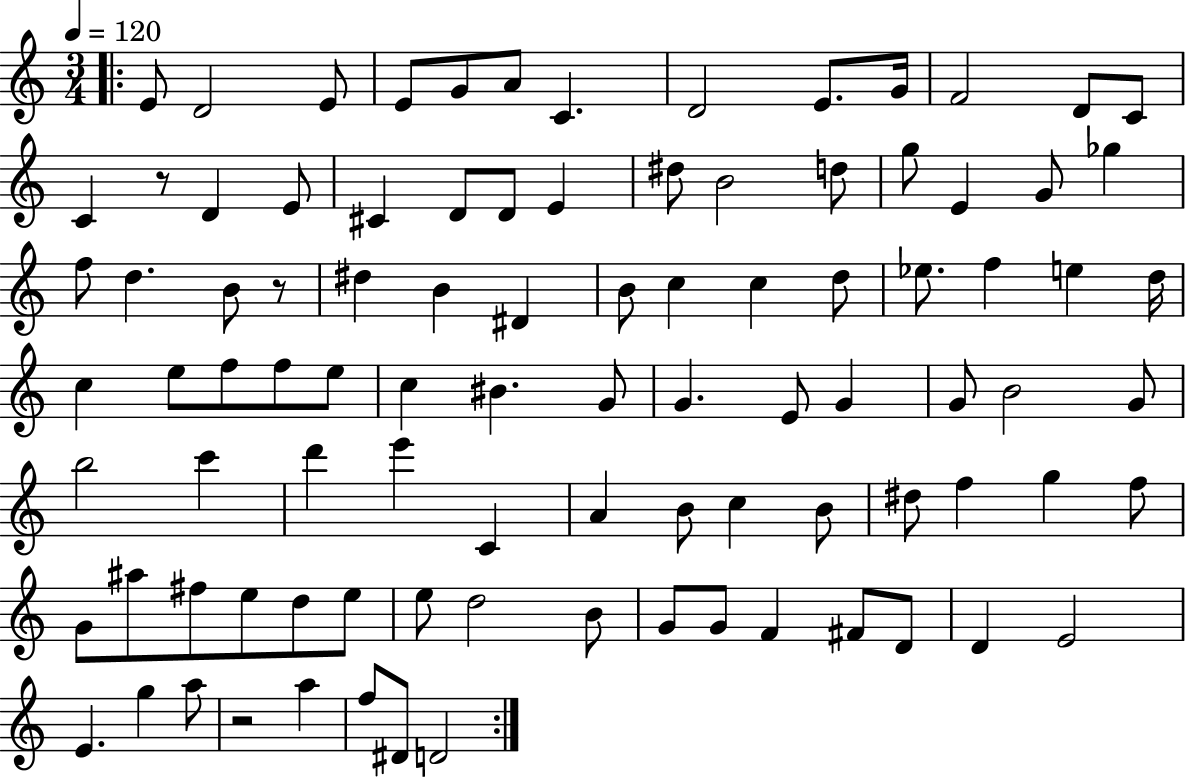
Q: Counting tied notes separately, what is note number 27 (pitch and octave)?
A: Gb5